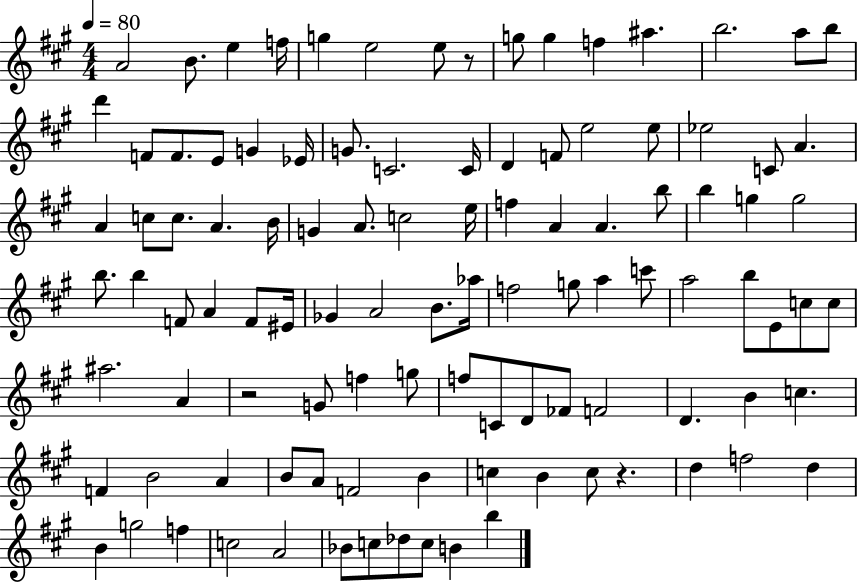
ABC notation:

X:1
T:
M:4/4
L:1/8
Q:1/4=80
K:A
A4 B3/2 e2 =f/2 | =g2 e4 e z | =g =g2 =f2 ^a3 | b6 a b |
d'2 =F =F3/2 E =G2 _E/2 | =G3/2 =C6 =C/2 | D2 =F e4 e | _e4 =C A3 |
A2 =c =c3/2 A3 B/2 | =G2 A3/2 =c4 e/2 | =f2 A2 A3 b | b2 =g2 =g4 |
b3/2 b2 =F A2 =F ^E/2 | _G2 A4 B3/2 _a/2 | =f4 =g a2 =c' | a4 b E =c =c |
^a6 =A2 | z4 =G =f2 =g | =f =C D _F =F4 | D3 B2 =c3 |
=F2 B4 A2 | B A =F4 B2 | =c2 B2 =c z3 | d2 =f4 d2 |
B2 =g4 =f2 | =c4 A4 | _B =c _d =c =B2 =b2 |]